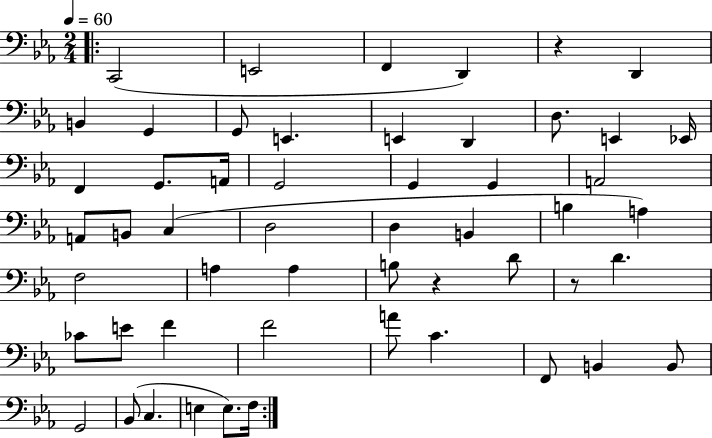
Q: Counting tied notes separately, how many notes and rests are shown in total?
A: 53